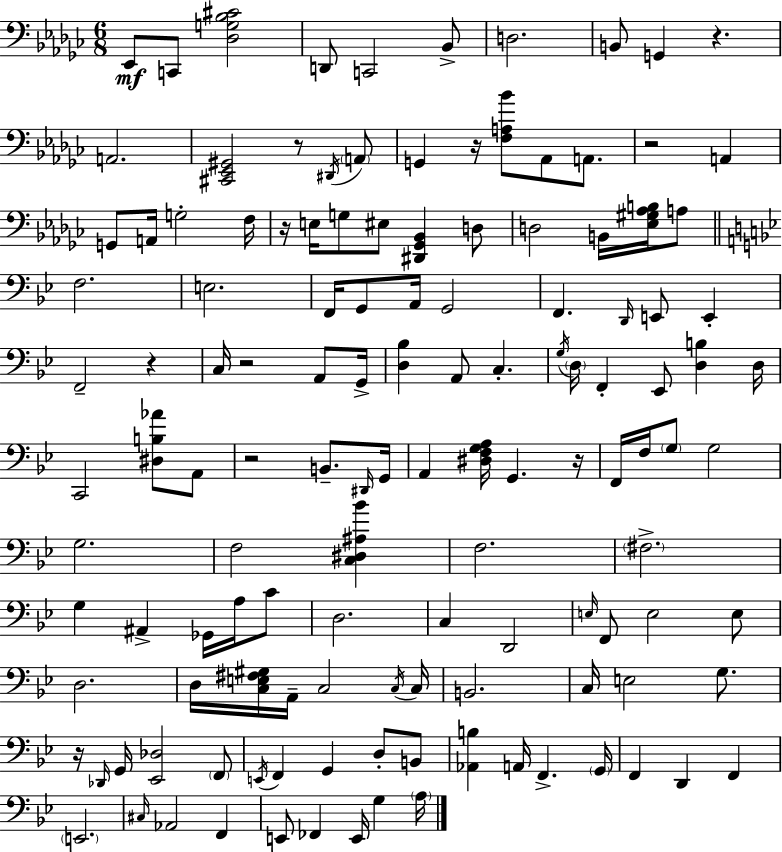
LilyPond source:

{
  \clef bass
  \numericTimeSignature
  \time 6/8
  \key ees \minor
  ees,8\mf c,8 <des g bes cis'>2 | d,8 c,2 bes,8-> | d2. | b,8 g,4 r4. | \break a,2. | <cis, ees, gis,>2 r8 \acciaccatura { dis,16 } \parenthesize a,8 | g,4 r16 <f a bes'>8 aes,8 a,8. | r2 a,4 | \break g,8 a,16 g2-. f16 | r16 e16 g8 eis8 <dis, ges, bes,>4 d8 | d2 b,16 <ees gis aes b>16 a8 | \bar "||" \break \key bes \major f2. | e2. | f,16 g,8 a,16 g,2 | f,4. \grace { d,16 } e,8 e,4-. | \break f,2-- r4 | c16 r2 a,8 g,16-> | <d bes>4 a,8 c4.-. | \acciaccatura { g16 } \parenthesize d16 f,4-. ees,8 <d b>4 d16 | \break c,2 <dis b aes'>8 a,8 | r2 b,8.-- \grace { dis,16 } g,16 | a,4 <dis f g a>16 g,4. r16 | f,16 f16 \parenthesize g8 g2 | \break g2. | f2 <c dis ais bes'>4 | f2. | \parenthesize fis2.-> | \break g4 ais,4-> ges,16 a16 c'8 | d2. | c4 d,2 | \grace { e16 } f,8 e2 e8 | \break d2. | d16 <c e fis gis>16 a,16-- c2 \acciaccatura { c16 } c16 | b,2. | c16 e2 g8. | \break r16 \grace { des,16 } g,16 <ees, des>2 \parenthesize f,8 | \acciaccatura { e,16 } f,4 g,4 d8-. b,8 | <aes, b>4 a,16 f,4.-> \parenthesize g,16 | f,4 d,4 f,4 | \break \parenthesize e,2. | \grace { cis16 } aes,2 f,4 | e,8 fes,4 e,16 g4 \parenthesize a16 | \bar "|."
}